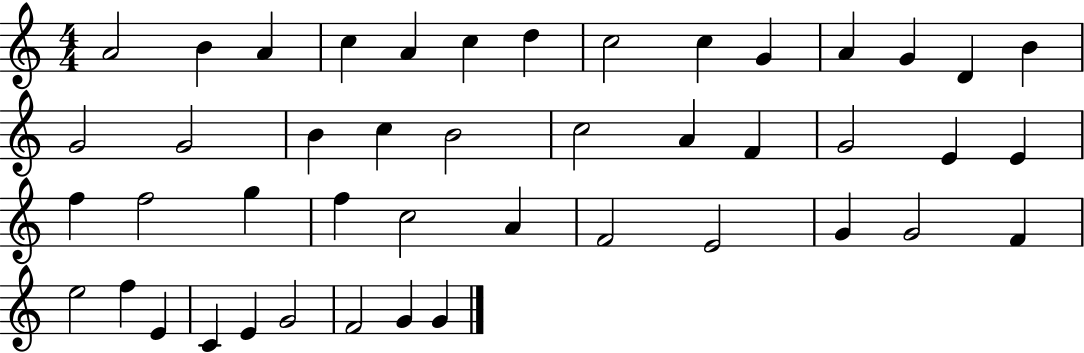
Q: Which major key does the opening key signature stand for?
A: C major